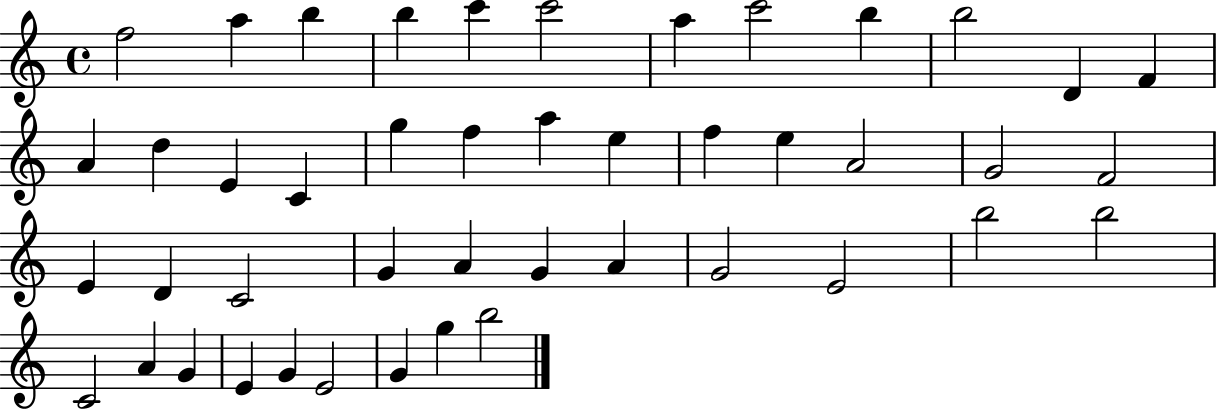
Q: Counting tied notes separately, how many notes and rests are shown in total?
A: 45